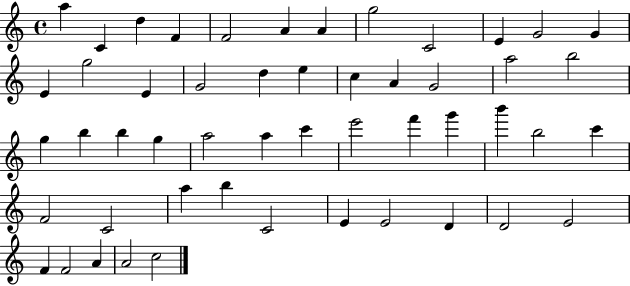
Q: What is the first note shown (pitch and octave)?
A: A5